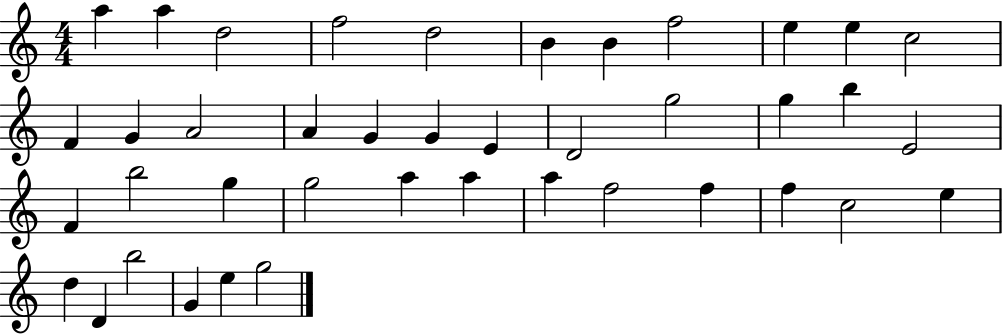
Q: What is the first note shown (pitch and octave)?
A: A5